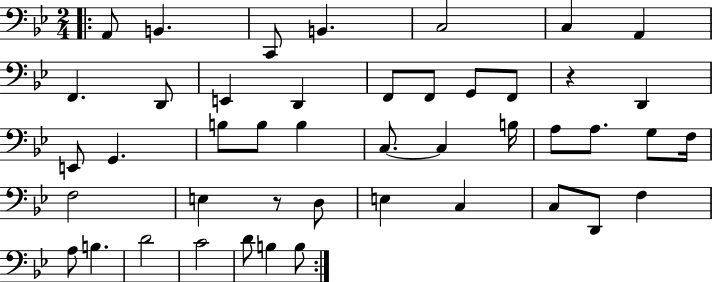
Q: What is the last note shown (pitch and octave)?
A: B3